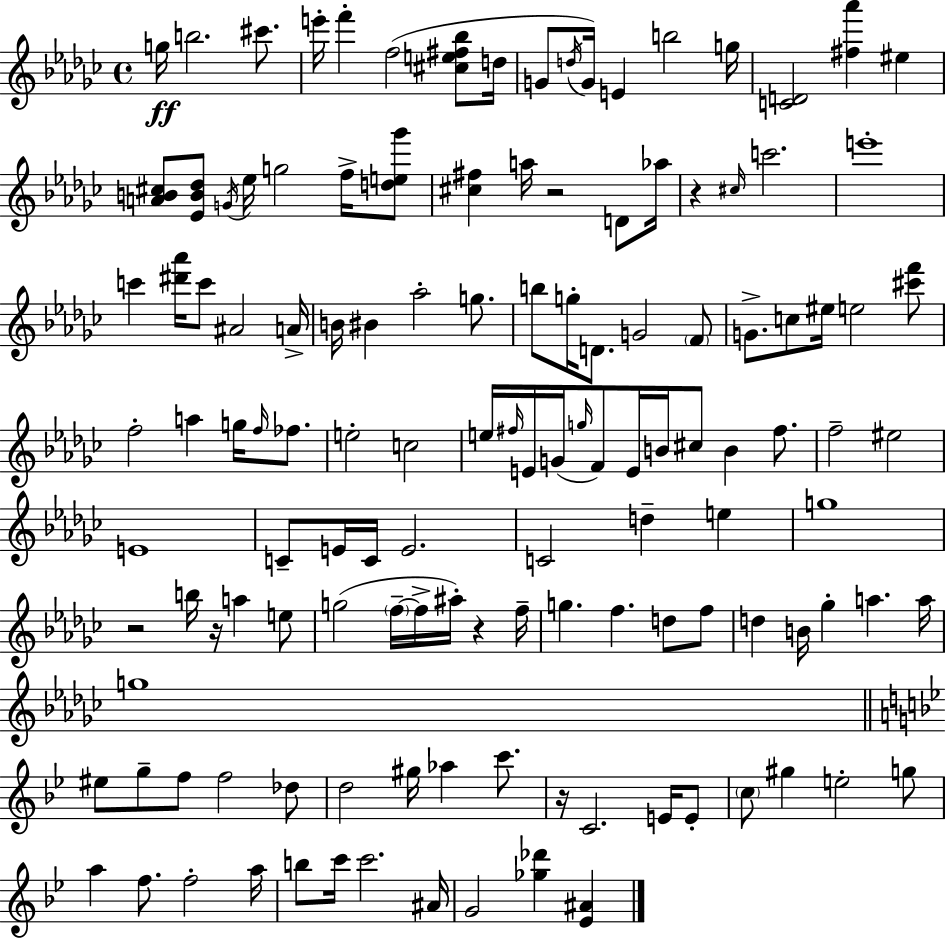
G5/s B5/h. C#6/e. E6/s F6/q F5/h [C#5,E5,F#5,Bb5]/e D5/s G4/e {D5/s} G4/s E4/q B5/h G5/s [C4,D4]/h [F#5,Ab6]/q E#5/q [A4,B4,C#5]/e [Eb4,B4,Db5]/e {G4/s} Eb5/s G5/h F5/s [D5,E5,Gb6]/e [C#5,F#5]/q A5/s R/h D4/e Ab5/s R/q {C#5/s} C6/h. E6/w C6/q [D#6,Ab6]/s C6/e A#4/h A4/s B4/s B#4/q Ab5/h G5/e. B5/e G5/s D4/e. G4/h F4/e G4/e. C5/e E#5/s E5/h [C#6,F6]/e F5/h A5/q G5/s {F5/s} Fb5/e. E5/h C5/h E5/s {F#5/s} E4/s G4/s {G5/s} F4/e E4/s B4/s C#5/e B4/q F#5/e. F5/h E#5/h E4/w C4/e E4/s C4/s E4/h. C4/h D5/q E5/q G5/w R/h B5/s R/s A5/q E5/e G5/h F5/s F5/s A#5/s R/q F5/s G5/q. F5/q. D5/e F5/e D5/q B4/s Gb5/q A5/q. A5/s G5/w E#5/e G5/e F5/e F5/h Db5/e D5/h G#5/s Ab5/q C6/e. R/s C4/h. E4/s E4/e C5/e G#5/q E5/h G5/e A5/q F5/e. F5/h A5/s B5/e C6/s C6/h. A#4/s G4/h [Gb5,Db6]/q [Eb4,A#4]/q